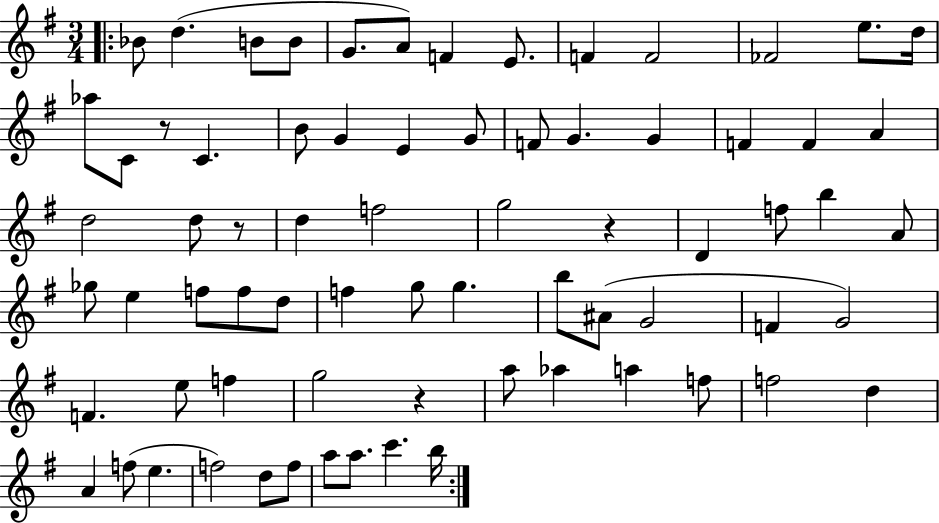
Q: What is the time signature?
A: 3/4